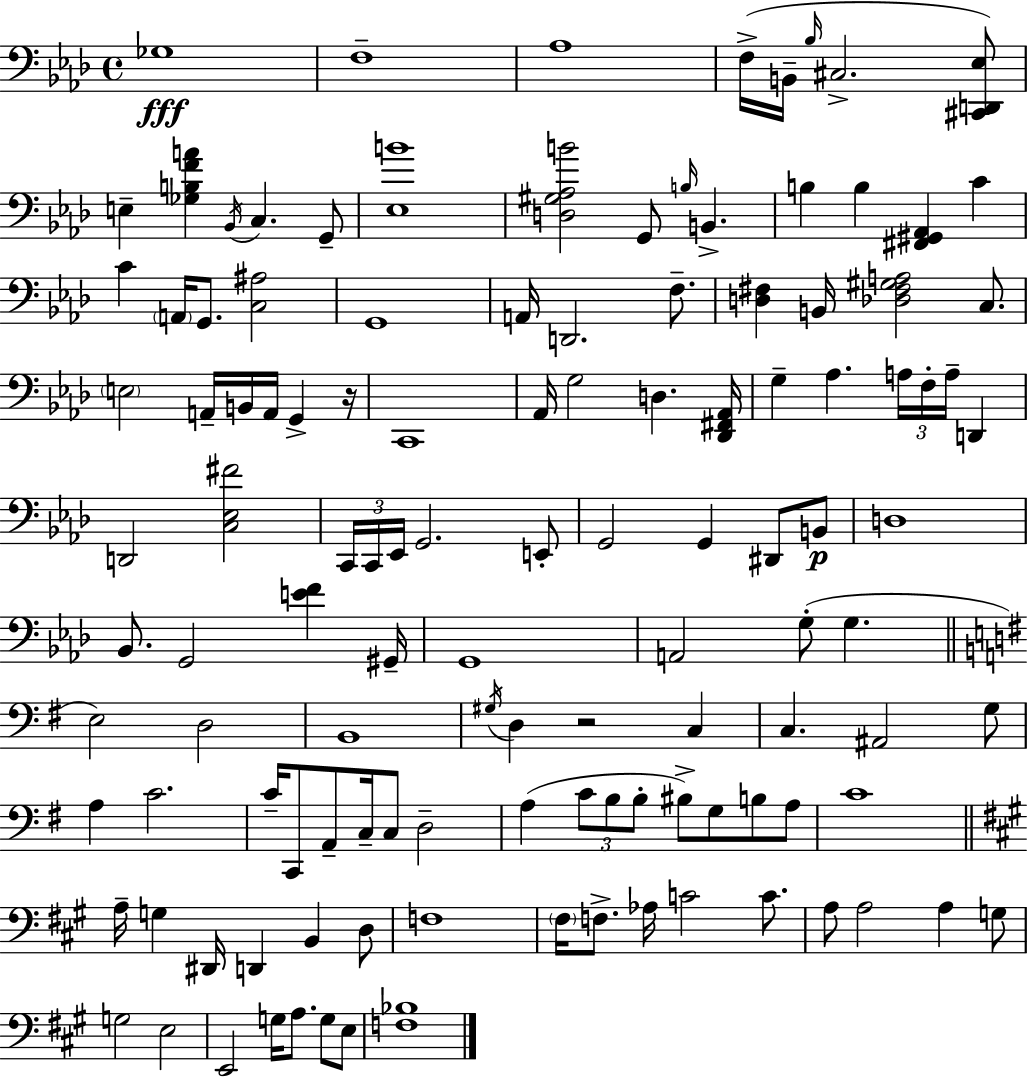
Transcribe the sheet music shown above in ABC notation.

X:1
T:
M:C
L:1/8
K:Fm clef=bass
!fff!_G,8 | !tenuto!F,8 | A,8 | (!accent!F,/2 !tenuto!=B,,/2 {_B,/2} !accent!^C,6 [^C,,=D,,E,]) |
!tenuto!=E,2 [_G,=B,F=A]2 {/_B,,/2} C,3 !tenuto!=G,, | [E,=B]8 | [=D,^G,A,=B]4 =G,, {=B,/2} !accent!=B,,3 | =B,2 =B,2 [^F,,^G,,A,,]2 C2 |
C2 =A,,/2 G,,3/2 [C,^A,]4 | G,,8 | =A,,/2 =D,,6 !tenuto!F,3/2 | [=D,^F,]2 =B,,/2 [_D,^F,^G,=A,]4 C,3/2 |
=E,4 !tenuto!=A,,/2 =B,,/2 =A,,/2 !accent!G,,2 z/2 | C,,8 | A,,/2 G,4 =D,3 [_D,,^F,,A,,]/2 | !tenuto!G,2 A,3 (3=A,/2 .F,/2 !tenuto!=A,/2 =D,,2 |
=D,,4 [C,E,^F]4 | (3C,,/2 C,,/2 E,,/2 G,,6 .=E,, | G,,4 G,,2 ^D,, !p!=B,, | =D,8 |
B,,3/2 G,,4 [=EF]2 !tenuto!^G,,/2 | G,,8 | =A,,4 (.G, G,3 ||
K:Em clef=bass
E,4) D,4 | B,,8 | {/^G,/2} D,2 z4 C,2 | C,3 ^A,,4 G, |
A,2 C6 | !tenuto!C/2 C,, !tenuto!A,, !tenuto!C,/2 C, !tenuto!D,4 | (A,2 (3C B, .B, !accent!^B,) G, =B, A, | C8 ||
K:A clef=bass
!tenuto!A,/2 =G,2 ^D,,/2 =D,,2 B,,2 =D, | =F,8 | F,/2 !accent!=F,3/2 _A,/2 =C4 =C3/2 | A, A,4 A,2 =G, |
=G,4 E,4 | E,,4 =G,/2 A,3/2 =G, E, | [=F,_B,]8 |]